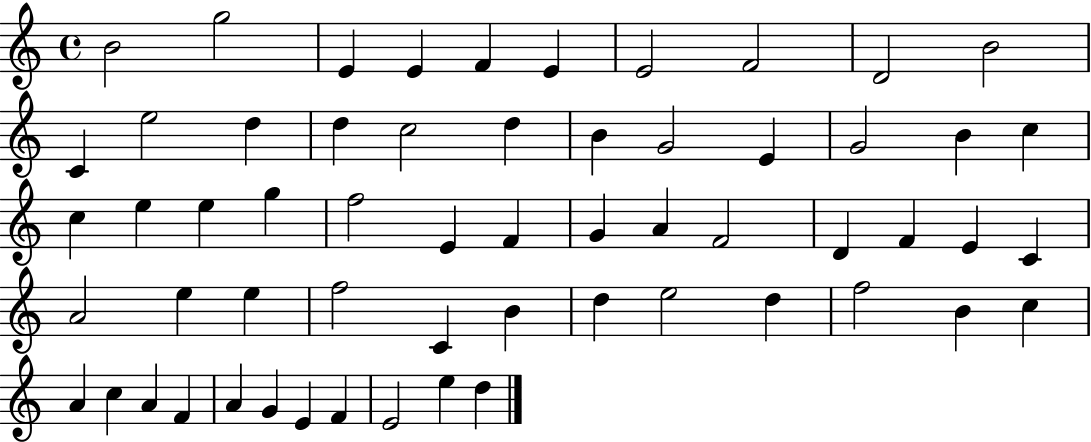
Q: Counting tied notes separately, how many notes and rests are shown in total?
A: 59